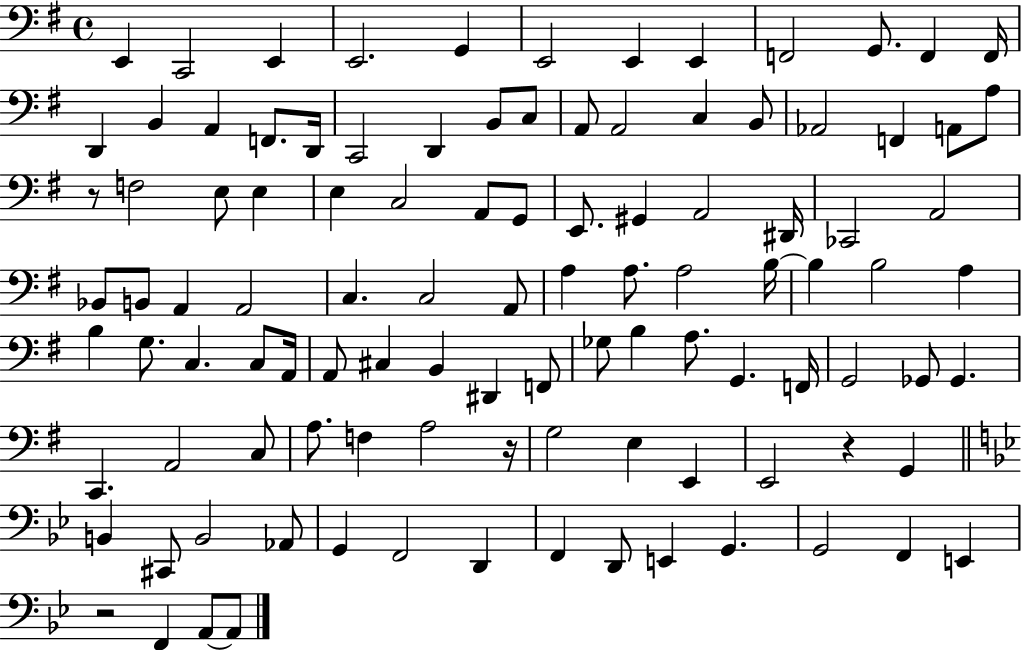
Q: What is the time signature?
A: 4/4